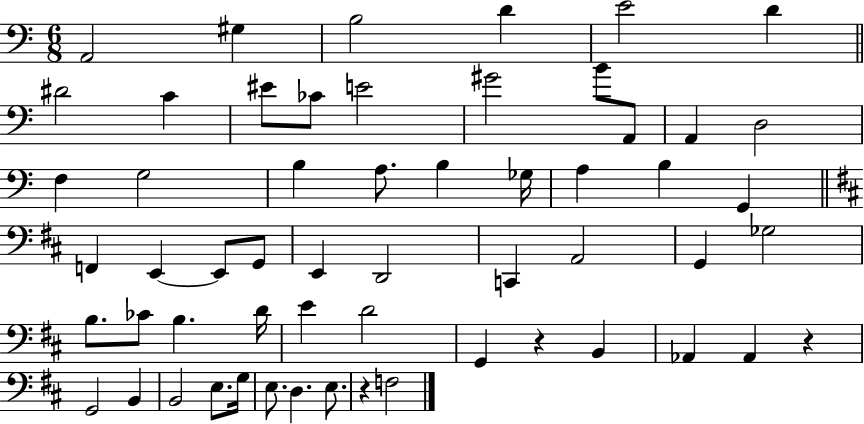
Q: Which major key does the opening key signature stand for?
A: C major